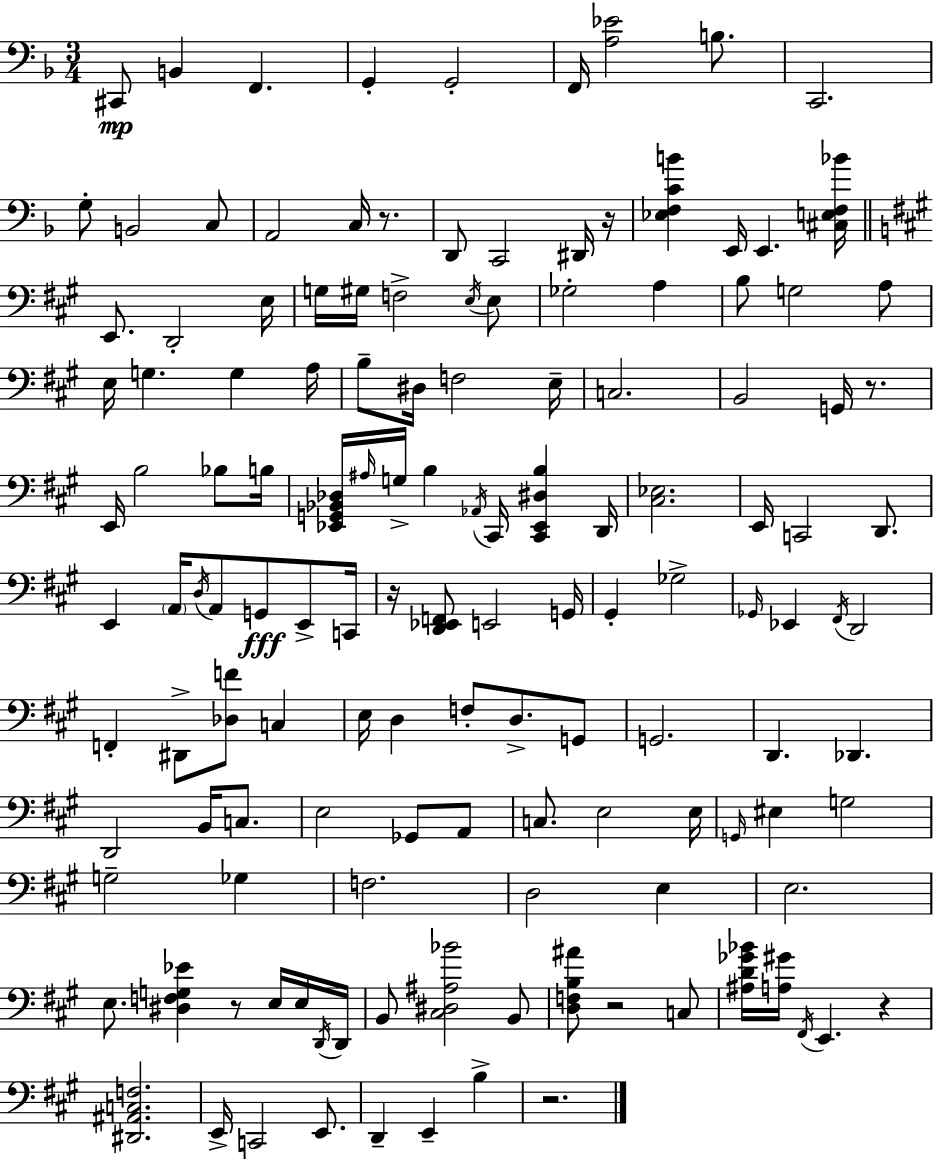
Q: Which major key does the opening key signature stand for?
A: F major